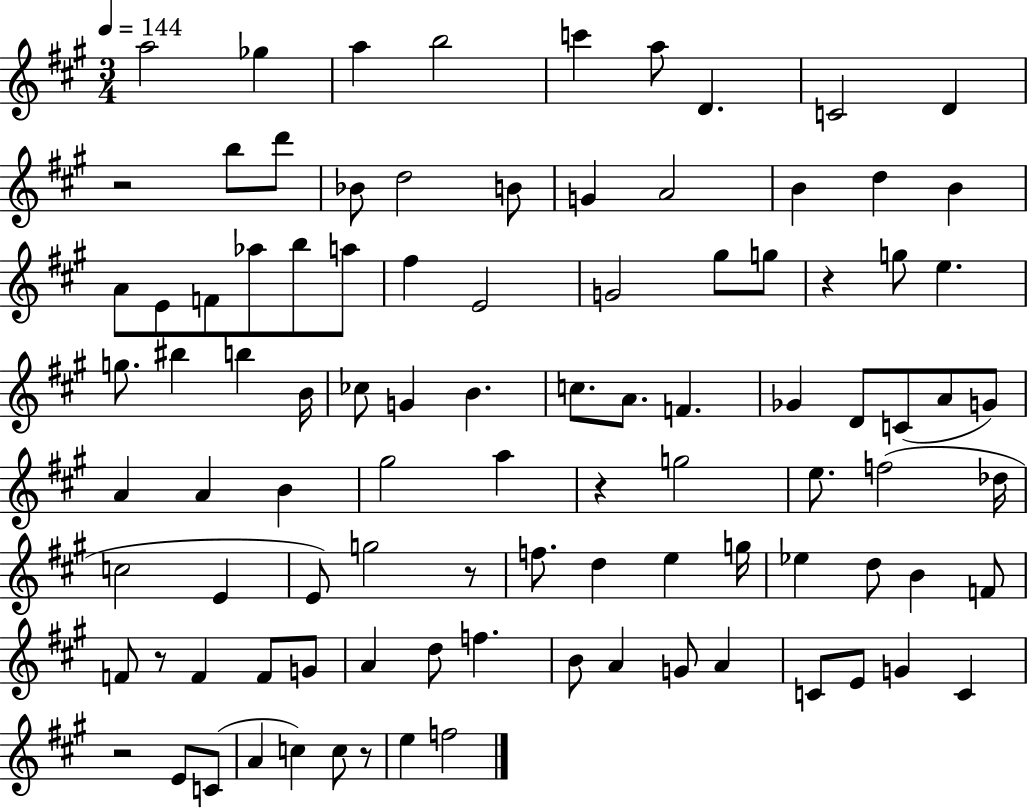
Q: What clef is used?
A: treble